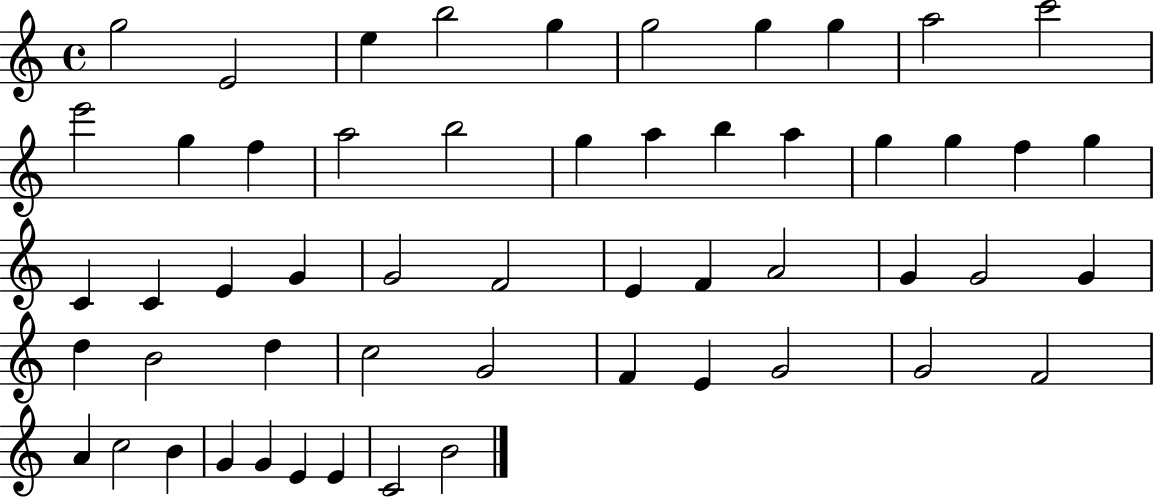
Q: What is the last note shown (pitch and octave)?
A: B4